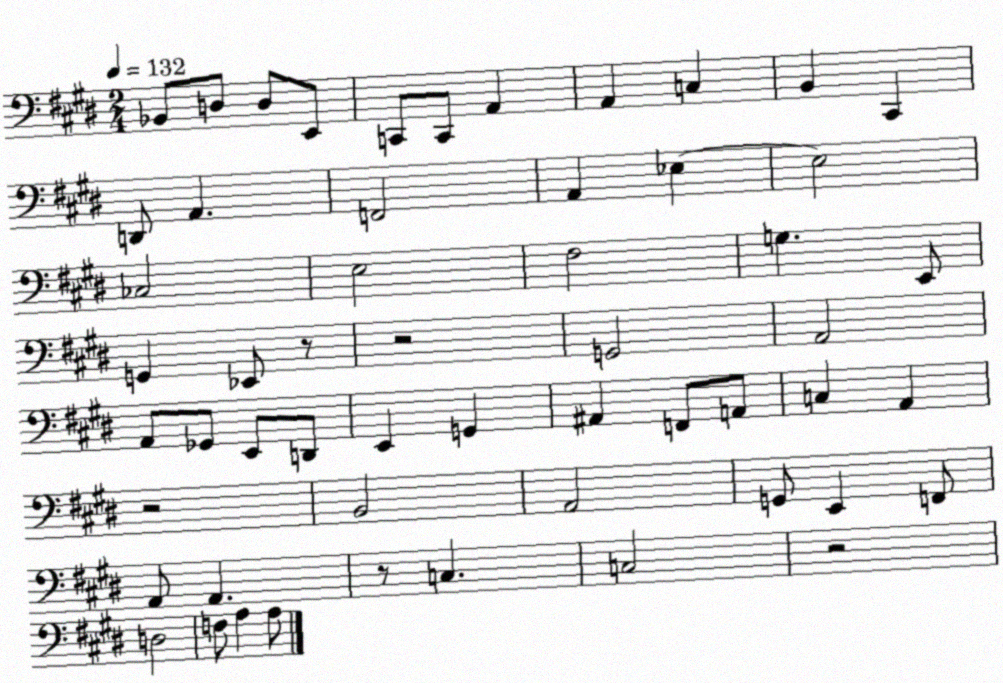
X:1
T:
M:2/4
L:1/8
Q:1/4=132
K:E clef=bass
_B,, =D, =D, E,, | =C,, =C,, A,,2 | A,,2 =C,2 | B,,2 C,,2 |
=D,, A,,3 | =F,,4 | A,,2 _E,2- | _E,4 |
_C,4 | E,4 | F,4 | =G,3 E,, |
=G,,2 _E,, z | z4 | =G,,4 | A,,4 |
A,, _G,, E,, =D,, | E,,2 =G,,2 | ^A,,2 =F,, =A,, | =C,2 A,,2 |
z4 | B,,4 | A,,4 | =G,, E,,2 =F,, |
A,, A,,3 | z =C,3 | =C,4 | z4 |
=D,4 | =F, A,2 A, |]